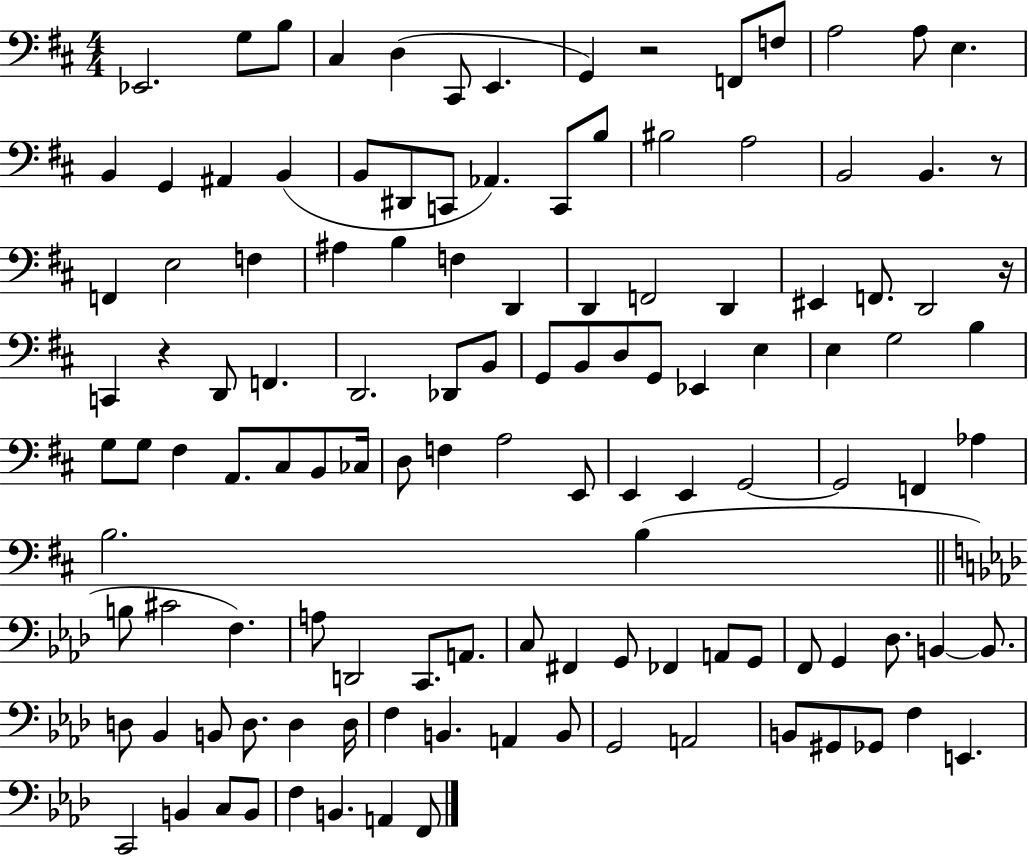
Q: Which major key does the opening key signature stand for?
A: D major